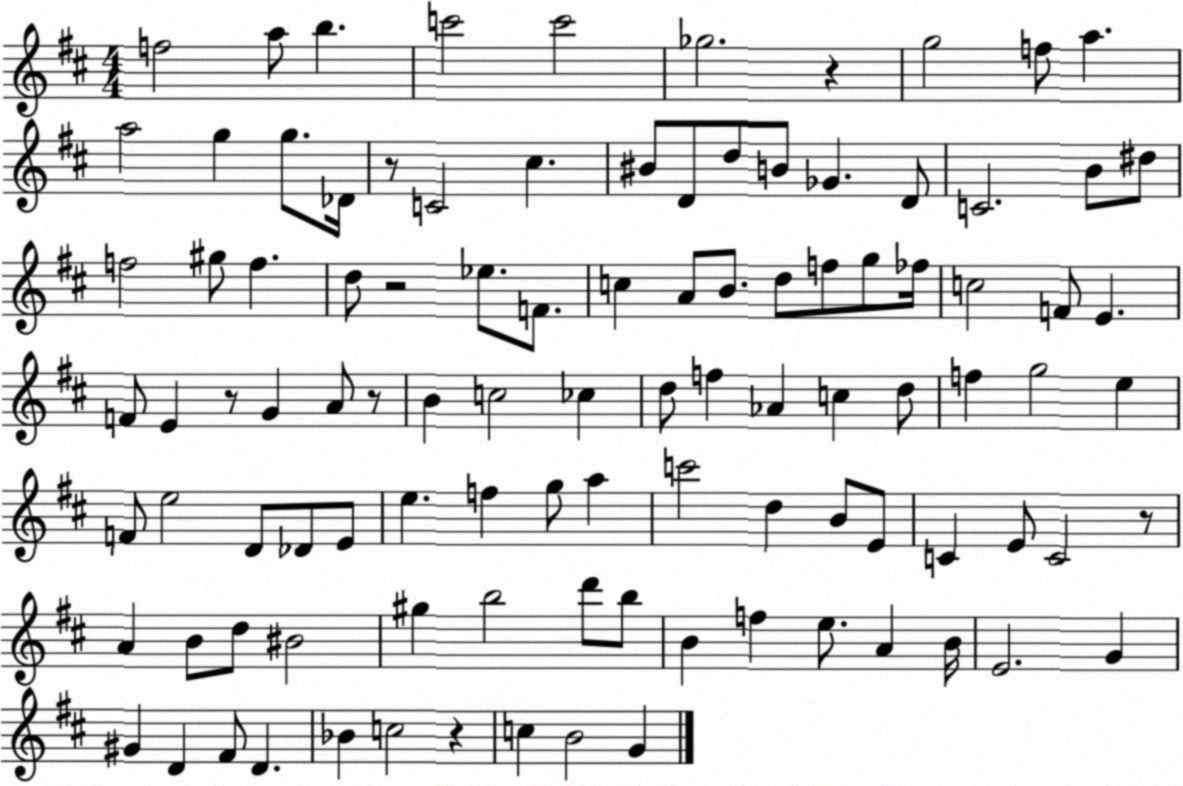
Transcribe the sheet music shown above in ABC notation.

X:1
T:
M:4/4
L:1/8
K:D
=f4 a b3 | =c'4 =c'4 | _g6 z2 | g4 =f a3 |
a4 g2 g3/2 _D/2 | z =C4 ^c3 | ^B D d =B _G3 D | =C6 B ^d |
=f4 ^g =f3 | d z4 _e3/2 =F3/2 | =c2 A B3/2 d =f g _f/2 | =c4 =F E3 |
=F E2 z G2 A z | B2 =c4 _c2 | d =f2 _A2 =c2 d | =f2 g4 e2 |
=F e4 D _D E | e3 =f2 g a2 | =c'4 d2 B E | =C2 E =C4 z |
A2 B d ^B4 | ^g2 b4 d' b | B2 =f2 e3/2 A2 B/2 | E6 G2 |
^G2 D2 F D3 | _B2 =c4 z2 | =c2 B4 G2 |]